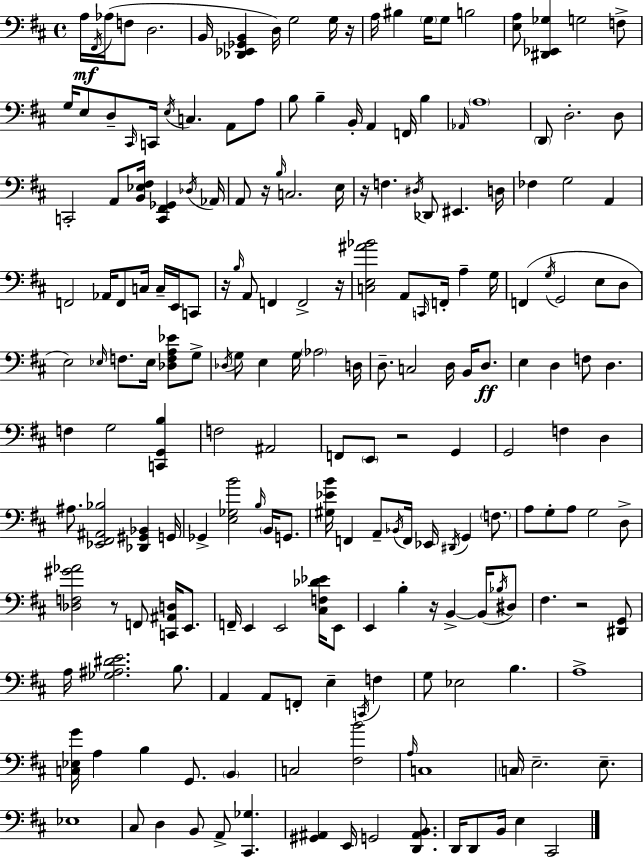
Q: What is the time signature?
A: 4/4